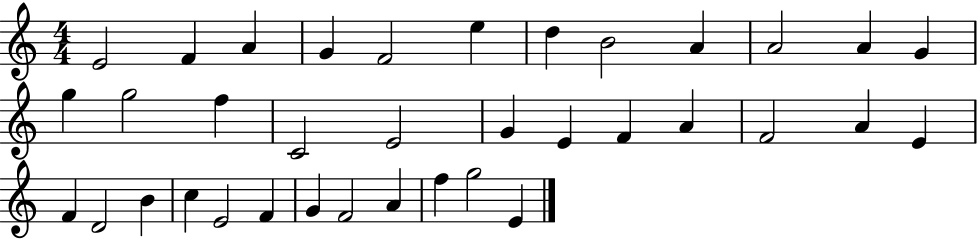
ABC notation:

X:1
T:
M:4/4
L:1/8
K:C
E4 F2 A2 | G2 F4 e2 | d2 B4 A2 | A4 A2 G2 |
g2 g4 f2 | C4 E4 | G2 E2 F2 A2 | F4 A2 E2 |
F2 D4 B2 | c2 E4 F2 | G2 F4 A2 | f2 g4 E2 |]